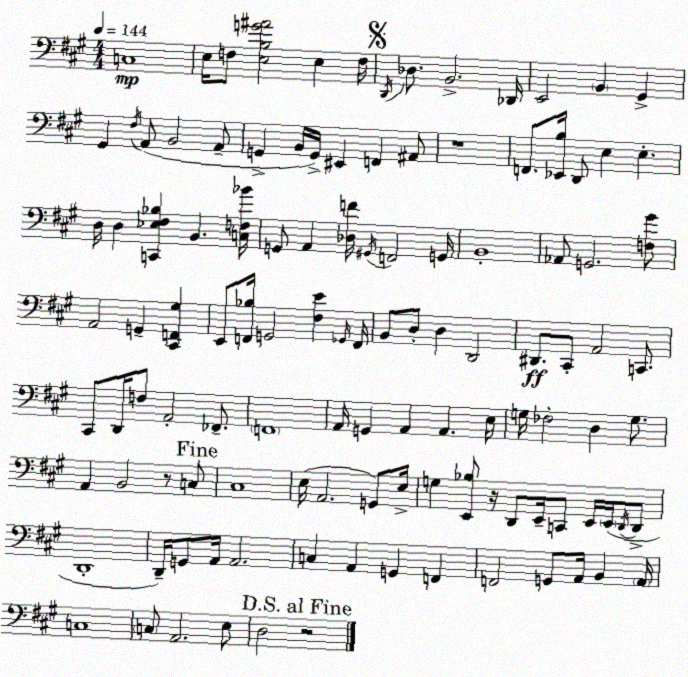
X:1
T:
M:4/4
L:1/8
Q:1/4=144
K:A clef=bass
!mp!=C,8 | E,/2 =F, [E,B,=G^A]4 E,2 =F,/2 !segno!| {/D,,/2} _D,3/2 !accent!B,,6 _D,,/2 | E,,4 B,,2 !accent!G,,2 |
G,,2 {/F,/2} (A,, B,,4 !tenuto!A,, | !accent!=G,,2 B,,/2 !accent!=G,,/2) ^E,,2 =F,,2 ^A,, | z8 | =F,,3/2 [_E,,B,]/2 D,, =E,2 .=E,3 |
D,/2 D,2 [=C,,_E,F,_B,]2 =B,,3 [=C,=F,_B]/2 | =G,, A,,2 [_D,=F]/2 {/^G,,/2} =F,,4 =G,,/2 | .B,,8 | _A,, =G,,6 [=F,^G] |
A,,4 !tenuto!=G,,2 [C,,=F,,^G,]2 | E,, [=F,,_B,]/2 =G,,4 [^F,E]2 {_G,,/2} =F,,/2 | B,, .D, D,2 D,,4 | !ff!^D,,3/2 .C,, A,,4 =C,,3/2 |
C,, D,,/2 =F, .A,,4 !tenuto!_F,,3/2 | =F,,8 | A,,/2 =G,,2 A,,2 A,,3 E,/2 | =G,/2 ._F,4 D,2 =G,3/2 |
A,,2 B,,4 z =C, "^Fine"| C,8 | (E,/2 A,,6 =G,,) !accent!E,/2 | =G,2 [E,,_B,] z/2 D,, !tenuto!E,,/2 =C,, E,,/2 (E,,/2 {/D,,/2} !accent!D,, |
.D,,8 | !tenuto!D,,/2) =G,, A,,/2 A,,6 | =C,2 A,,2 =G,,2 =F,,2 | =F,,4 =G,, A,,/2 B,,2 A,,/2 |
=C,8 | =C, A,,6 E, | D,4 z4 "^D.S. al Fine"|]